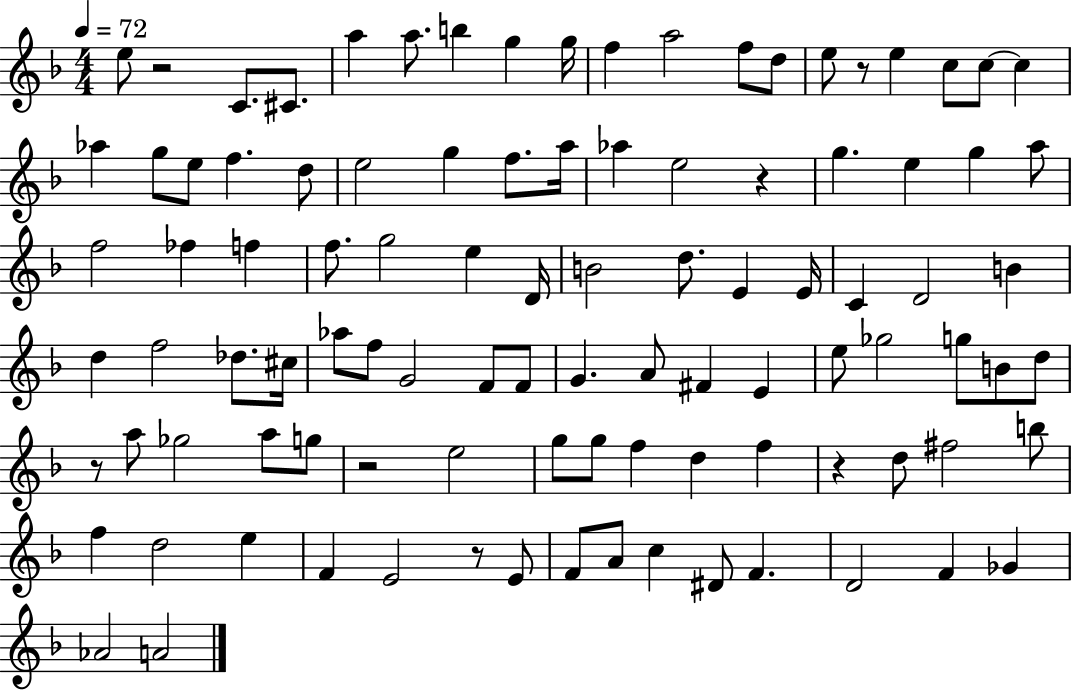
X:1
T:
M:4/4
L:1/8
Q:1/4=72
K:F
e z4 C3/2 ^C3/2 | a2 a3/2 =b2 g2 g/2 | f2 a4 f d | e z e2 c c- c2 |
_a2 g e f3 d | e4 g2 f3/2 a/2 | _a2 e4 z2 | g3 e2 g2 a |
f4 _f2 =f2 | f3/2 g4 e2 D/2 | =B4 d3/2 E2 E/2 | C2 D4 =B2 |
d2 f4 _d3/2 ^c/2 | _a f G4 F F | G3 A ^F2 E2 | e _g4 =g =B d |
z a _g4 a =g | z4 e4 | g g f2 d2 f2 | z2 d ^f4 =b |
f2 d4 e2 | F2 E4 z E | F A c2 ^D F3 | D4 F2 _G2 |
_A4 =A4 |]